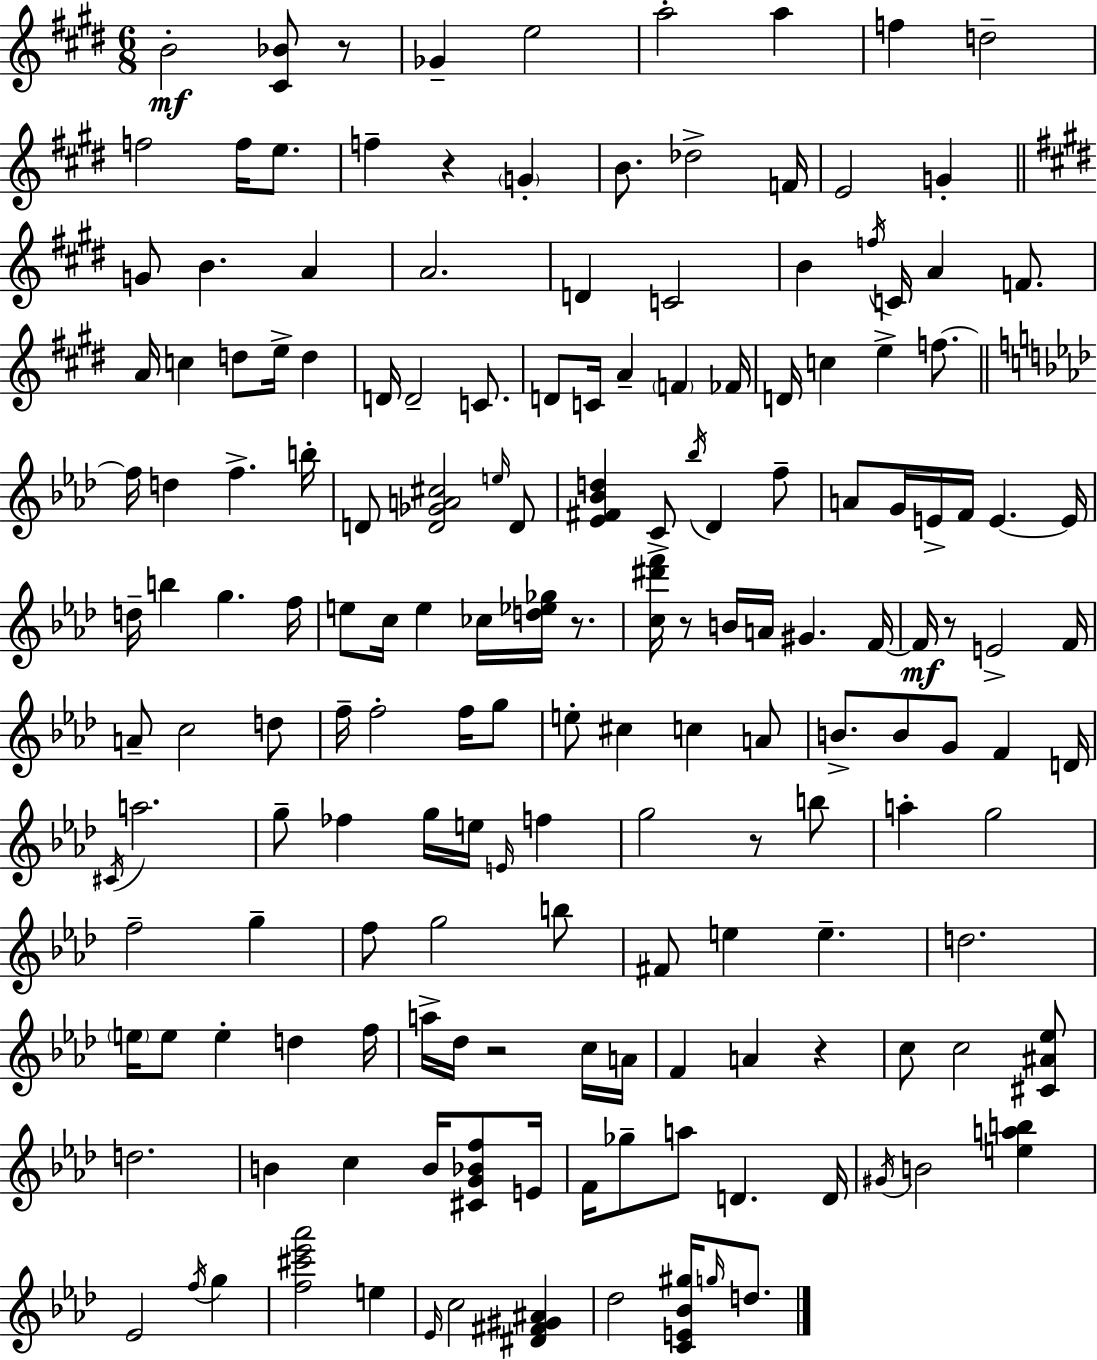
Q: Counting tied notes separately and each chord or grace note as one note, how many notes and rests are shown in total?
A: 167